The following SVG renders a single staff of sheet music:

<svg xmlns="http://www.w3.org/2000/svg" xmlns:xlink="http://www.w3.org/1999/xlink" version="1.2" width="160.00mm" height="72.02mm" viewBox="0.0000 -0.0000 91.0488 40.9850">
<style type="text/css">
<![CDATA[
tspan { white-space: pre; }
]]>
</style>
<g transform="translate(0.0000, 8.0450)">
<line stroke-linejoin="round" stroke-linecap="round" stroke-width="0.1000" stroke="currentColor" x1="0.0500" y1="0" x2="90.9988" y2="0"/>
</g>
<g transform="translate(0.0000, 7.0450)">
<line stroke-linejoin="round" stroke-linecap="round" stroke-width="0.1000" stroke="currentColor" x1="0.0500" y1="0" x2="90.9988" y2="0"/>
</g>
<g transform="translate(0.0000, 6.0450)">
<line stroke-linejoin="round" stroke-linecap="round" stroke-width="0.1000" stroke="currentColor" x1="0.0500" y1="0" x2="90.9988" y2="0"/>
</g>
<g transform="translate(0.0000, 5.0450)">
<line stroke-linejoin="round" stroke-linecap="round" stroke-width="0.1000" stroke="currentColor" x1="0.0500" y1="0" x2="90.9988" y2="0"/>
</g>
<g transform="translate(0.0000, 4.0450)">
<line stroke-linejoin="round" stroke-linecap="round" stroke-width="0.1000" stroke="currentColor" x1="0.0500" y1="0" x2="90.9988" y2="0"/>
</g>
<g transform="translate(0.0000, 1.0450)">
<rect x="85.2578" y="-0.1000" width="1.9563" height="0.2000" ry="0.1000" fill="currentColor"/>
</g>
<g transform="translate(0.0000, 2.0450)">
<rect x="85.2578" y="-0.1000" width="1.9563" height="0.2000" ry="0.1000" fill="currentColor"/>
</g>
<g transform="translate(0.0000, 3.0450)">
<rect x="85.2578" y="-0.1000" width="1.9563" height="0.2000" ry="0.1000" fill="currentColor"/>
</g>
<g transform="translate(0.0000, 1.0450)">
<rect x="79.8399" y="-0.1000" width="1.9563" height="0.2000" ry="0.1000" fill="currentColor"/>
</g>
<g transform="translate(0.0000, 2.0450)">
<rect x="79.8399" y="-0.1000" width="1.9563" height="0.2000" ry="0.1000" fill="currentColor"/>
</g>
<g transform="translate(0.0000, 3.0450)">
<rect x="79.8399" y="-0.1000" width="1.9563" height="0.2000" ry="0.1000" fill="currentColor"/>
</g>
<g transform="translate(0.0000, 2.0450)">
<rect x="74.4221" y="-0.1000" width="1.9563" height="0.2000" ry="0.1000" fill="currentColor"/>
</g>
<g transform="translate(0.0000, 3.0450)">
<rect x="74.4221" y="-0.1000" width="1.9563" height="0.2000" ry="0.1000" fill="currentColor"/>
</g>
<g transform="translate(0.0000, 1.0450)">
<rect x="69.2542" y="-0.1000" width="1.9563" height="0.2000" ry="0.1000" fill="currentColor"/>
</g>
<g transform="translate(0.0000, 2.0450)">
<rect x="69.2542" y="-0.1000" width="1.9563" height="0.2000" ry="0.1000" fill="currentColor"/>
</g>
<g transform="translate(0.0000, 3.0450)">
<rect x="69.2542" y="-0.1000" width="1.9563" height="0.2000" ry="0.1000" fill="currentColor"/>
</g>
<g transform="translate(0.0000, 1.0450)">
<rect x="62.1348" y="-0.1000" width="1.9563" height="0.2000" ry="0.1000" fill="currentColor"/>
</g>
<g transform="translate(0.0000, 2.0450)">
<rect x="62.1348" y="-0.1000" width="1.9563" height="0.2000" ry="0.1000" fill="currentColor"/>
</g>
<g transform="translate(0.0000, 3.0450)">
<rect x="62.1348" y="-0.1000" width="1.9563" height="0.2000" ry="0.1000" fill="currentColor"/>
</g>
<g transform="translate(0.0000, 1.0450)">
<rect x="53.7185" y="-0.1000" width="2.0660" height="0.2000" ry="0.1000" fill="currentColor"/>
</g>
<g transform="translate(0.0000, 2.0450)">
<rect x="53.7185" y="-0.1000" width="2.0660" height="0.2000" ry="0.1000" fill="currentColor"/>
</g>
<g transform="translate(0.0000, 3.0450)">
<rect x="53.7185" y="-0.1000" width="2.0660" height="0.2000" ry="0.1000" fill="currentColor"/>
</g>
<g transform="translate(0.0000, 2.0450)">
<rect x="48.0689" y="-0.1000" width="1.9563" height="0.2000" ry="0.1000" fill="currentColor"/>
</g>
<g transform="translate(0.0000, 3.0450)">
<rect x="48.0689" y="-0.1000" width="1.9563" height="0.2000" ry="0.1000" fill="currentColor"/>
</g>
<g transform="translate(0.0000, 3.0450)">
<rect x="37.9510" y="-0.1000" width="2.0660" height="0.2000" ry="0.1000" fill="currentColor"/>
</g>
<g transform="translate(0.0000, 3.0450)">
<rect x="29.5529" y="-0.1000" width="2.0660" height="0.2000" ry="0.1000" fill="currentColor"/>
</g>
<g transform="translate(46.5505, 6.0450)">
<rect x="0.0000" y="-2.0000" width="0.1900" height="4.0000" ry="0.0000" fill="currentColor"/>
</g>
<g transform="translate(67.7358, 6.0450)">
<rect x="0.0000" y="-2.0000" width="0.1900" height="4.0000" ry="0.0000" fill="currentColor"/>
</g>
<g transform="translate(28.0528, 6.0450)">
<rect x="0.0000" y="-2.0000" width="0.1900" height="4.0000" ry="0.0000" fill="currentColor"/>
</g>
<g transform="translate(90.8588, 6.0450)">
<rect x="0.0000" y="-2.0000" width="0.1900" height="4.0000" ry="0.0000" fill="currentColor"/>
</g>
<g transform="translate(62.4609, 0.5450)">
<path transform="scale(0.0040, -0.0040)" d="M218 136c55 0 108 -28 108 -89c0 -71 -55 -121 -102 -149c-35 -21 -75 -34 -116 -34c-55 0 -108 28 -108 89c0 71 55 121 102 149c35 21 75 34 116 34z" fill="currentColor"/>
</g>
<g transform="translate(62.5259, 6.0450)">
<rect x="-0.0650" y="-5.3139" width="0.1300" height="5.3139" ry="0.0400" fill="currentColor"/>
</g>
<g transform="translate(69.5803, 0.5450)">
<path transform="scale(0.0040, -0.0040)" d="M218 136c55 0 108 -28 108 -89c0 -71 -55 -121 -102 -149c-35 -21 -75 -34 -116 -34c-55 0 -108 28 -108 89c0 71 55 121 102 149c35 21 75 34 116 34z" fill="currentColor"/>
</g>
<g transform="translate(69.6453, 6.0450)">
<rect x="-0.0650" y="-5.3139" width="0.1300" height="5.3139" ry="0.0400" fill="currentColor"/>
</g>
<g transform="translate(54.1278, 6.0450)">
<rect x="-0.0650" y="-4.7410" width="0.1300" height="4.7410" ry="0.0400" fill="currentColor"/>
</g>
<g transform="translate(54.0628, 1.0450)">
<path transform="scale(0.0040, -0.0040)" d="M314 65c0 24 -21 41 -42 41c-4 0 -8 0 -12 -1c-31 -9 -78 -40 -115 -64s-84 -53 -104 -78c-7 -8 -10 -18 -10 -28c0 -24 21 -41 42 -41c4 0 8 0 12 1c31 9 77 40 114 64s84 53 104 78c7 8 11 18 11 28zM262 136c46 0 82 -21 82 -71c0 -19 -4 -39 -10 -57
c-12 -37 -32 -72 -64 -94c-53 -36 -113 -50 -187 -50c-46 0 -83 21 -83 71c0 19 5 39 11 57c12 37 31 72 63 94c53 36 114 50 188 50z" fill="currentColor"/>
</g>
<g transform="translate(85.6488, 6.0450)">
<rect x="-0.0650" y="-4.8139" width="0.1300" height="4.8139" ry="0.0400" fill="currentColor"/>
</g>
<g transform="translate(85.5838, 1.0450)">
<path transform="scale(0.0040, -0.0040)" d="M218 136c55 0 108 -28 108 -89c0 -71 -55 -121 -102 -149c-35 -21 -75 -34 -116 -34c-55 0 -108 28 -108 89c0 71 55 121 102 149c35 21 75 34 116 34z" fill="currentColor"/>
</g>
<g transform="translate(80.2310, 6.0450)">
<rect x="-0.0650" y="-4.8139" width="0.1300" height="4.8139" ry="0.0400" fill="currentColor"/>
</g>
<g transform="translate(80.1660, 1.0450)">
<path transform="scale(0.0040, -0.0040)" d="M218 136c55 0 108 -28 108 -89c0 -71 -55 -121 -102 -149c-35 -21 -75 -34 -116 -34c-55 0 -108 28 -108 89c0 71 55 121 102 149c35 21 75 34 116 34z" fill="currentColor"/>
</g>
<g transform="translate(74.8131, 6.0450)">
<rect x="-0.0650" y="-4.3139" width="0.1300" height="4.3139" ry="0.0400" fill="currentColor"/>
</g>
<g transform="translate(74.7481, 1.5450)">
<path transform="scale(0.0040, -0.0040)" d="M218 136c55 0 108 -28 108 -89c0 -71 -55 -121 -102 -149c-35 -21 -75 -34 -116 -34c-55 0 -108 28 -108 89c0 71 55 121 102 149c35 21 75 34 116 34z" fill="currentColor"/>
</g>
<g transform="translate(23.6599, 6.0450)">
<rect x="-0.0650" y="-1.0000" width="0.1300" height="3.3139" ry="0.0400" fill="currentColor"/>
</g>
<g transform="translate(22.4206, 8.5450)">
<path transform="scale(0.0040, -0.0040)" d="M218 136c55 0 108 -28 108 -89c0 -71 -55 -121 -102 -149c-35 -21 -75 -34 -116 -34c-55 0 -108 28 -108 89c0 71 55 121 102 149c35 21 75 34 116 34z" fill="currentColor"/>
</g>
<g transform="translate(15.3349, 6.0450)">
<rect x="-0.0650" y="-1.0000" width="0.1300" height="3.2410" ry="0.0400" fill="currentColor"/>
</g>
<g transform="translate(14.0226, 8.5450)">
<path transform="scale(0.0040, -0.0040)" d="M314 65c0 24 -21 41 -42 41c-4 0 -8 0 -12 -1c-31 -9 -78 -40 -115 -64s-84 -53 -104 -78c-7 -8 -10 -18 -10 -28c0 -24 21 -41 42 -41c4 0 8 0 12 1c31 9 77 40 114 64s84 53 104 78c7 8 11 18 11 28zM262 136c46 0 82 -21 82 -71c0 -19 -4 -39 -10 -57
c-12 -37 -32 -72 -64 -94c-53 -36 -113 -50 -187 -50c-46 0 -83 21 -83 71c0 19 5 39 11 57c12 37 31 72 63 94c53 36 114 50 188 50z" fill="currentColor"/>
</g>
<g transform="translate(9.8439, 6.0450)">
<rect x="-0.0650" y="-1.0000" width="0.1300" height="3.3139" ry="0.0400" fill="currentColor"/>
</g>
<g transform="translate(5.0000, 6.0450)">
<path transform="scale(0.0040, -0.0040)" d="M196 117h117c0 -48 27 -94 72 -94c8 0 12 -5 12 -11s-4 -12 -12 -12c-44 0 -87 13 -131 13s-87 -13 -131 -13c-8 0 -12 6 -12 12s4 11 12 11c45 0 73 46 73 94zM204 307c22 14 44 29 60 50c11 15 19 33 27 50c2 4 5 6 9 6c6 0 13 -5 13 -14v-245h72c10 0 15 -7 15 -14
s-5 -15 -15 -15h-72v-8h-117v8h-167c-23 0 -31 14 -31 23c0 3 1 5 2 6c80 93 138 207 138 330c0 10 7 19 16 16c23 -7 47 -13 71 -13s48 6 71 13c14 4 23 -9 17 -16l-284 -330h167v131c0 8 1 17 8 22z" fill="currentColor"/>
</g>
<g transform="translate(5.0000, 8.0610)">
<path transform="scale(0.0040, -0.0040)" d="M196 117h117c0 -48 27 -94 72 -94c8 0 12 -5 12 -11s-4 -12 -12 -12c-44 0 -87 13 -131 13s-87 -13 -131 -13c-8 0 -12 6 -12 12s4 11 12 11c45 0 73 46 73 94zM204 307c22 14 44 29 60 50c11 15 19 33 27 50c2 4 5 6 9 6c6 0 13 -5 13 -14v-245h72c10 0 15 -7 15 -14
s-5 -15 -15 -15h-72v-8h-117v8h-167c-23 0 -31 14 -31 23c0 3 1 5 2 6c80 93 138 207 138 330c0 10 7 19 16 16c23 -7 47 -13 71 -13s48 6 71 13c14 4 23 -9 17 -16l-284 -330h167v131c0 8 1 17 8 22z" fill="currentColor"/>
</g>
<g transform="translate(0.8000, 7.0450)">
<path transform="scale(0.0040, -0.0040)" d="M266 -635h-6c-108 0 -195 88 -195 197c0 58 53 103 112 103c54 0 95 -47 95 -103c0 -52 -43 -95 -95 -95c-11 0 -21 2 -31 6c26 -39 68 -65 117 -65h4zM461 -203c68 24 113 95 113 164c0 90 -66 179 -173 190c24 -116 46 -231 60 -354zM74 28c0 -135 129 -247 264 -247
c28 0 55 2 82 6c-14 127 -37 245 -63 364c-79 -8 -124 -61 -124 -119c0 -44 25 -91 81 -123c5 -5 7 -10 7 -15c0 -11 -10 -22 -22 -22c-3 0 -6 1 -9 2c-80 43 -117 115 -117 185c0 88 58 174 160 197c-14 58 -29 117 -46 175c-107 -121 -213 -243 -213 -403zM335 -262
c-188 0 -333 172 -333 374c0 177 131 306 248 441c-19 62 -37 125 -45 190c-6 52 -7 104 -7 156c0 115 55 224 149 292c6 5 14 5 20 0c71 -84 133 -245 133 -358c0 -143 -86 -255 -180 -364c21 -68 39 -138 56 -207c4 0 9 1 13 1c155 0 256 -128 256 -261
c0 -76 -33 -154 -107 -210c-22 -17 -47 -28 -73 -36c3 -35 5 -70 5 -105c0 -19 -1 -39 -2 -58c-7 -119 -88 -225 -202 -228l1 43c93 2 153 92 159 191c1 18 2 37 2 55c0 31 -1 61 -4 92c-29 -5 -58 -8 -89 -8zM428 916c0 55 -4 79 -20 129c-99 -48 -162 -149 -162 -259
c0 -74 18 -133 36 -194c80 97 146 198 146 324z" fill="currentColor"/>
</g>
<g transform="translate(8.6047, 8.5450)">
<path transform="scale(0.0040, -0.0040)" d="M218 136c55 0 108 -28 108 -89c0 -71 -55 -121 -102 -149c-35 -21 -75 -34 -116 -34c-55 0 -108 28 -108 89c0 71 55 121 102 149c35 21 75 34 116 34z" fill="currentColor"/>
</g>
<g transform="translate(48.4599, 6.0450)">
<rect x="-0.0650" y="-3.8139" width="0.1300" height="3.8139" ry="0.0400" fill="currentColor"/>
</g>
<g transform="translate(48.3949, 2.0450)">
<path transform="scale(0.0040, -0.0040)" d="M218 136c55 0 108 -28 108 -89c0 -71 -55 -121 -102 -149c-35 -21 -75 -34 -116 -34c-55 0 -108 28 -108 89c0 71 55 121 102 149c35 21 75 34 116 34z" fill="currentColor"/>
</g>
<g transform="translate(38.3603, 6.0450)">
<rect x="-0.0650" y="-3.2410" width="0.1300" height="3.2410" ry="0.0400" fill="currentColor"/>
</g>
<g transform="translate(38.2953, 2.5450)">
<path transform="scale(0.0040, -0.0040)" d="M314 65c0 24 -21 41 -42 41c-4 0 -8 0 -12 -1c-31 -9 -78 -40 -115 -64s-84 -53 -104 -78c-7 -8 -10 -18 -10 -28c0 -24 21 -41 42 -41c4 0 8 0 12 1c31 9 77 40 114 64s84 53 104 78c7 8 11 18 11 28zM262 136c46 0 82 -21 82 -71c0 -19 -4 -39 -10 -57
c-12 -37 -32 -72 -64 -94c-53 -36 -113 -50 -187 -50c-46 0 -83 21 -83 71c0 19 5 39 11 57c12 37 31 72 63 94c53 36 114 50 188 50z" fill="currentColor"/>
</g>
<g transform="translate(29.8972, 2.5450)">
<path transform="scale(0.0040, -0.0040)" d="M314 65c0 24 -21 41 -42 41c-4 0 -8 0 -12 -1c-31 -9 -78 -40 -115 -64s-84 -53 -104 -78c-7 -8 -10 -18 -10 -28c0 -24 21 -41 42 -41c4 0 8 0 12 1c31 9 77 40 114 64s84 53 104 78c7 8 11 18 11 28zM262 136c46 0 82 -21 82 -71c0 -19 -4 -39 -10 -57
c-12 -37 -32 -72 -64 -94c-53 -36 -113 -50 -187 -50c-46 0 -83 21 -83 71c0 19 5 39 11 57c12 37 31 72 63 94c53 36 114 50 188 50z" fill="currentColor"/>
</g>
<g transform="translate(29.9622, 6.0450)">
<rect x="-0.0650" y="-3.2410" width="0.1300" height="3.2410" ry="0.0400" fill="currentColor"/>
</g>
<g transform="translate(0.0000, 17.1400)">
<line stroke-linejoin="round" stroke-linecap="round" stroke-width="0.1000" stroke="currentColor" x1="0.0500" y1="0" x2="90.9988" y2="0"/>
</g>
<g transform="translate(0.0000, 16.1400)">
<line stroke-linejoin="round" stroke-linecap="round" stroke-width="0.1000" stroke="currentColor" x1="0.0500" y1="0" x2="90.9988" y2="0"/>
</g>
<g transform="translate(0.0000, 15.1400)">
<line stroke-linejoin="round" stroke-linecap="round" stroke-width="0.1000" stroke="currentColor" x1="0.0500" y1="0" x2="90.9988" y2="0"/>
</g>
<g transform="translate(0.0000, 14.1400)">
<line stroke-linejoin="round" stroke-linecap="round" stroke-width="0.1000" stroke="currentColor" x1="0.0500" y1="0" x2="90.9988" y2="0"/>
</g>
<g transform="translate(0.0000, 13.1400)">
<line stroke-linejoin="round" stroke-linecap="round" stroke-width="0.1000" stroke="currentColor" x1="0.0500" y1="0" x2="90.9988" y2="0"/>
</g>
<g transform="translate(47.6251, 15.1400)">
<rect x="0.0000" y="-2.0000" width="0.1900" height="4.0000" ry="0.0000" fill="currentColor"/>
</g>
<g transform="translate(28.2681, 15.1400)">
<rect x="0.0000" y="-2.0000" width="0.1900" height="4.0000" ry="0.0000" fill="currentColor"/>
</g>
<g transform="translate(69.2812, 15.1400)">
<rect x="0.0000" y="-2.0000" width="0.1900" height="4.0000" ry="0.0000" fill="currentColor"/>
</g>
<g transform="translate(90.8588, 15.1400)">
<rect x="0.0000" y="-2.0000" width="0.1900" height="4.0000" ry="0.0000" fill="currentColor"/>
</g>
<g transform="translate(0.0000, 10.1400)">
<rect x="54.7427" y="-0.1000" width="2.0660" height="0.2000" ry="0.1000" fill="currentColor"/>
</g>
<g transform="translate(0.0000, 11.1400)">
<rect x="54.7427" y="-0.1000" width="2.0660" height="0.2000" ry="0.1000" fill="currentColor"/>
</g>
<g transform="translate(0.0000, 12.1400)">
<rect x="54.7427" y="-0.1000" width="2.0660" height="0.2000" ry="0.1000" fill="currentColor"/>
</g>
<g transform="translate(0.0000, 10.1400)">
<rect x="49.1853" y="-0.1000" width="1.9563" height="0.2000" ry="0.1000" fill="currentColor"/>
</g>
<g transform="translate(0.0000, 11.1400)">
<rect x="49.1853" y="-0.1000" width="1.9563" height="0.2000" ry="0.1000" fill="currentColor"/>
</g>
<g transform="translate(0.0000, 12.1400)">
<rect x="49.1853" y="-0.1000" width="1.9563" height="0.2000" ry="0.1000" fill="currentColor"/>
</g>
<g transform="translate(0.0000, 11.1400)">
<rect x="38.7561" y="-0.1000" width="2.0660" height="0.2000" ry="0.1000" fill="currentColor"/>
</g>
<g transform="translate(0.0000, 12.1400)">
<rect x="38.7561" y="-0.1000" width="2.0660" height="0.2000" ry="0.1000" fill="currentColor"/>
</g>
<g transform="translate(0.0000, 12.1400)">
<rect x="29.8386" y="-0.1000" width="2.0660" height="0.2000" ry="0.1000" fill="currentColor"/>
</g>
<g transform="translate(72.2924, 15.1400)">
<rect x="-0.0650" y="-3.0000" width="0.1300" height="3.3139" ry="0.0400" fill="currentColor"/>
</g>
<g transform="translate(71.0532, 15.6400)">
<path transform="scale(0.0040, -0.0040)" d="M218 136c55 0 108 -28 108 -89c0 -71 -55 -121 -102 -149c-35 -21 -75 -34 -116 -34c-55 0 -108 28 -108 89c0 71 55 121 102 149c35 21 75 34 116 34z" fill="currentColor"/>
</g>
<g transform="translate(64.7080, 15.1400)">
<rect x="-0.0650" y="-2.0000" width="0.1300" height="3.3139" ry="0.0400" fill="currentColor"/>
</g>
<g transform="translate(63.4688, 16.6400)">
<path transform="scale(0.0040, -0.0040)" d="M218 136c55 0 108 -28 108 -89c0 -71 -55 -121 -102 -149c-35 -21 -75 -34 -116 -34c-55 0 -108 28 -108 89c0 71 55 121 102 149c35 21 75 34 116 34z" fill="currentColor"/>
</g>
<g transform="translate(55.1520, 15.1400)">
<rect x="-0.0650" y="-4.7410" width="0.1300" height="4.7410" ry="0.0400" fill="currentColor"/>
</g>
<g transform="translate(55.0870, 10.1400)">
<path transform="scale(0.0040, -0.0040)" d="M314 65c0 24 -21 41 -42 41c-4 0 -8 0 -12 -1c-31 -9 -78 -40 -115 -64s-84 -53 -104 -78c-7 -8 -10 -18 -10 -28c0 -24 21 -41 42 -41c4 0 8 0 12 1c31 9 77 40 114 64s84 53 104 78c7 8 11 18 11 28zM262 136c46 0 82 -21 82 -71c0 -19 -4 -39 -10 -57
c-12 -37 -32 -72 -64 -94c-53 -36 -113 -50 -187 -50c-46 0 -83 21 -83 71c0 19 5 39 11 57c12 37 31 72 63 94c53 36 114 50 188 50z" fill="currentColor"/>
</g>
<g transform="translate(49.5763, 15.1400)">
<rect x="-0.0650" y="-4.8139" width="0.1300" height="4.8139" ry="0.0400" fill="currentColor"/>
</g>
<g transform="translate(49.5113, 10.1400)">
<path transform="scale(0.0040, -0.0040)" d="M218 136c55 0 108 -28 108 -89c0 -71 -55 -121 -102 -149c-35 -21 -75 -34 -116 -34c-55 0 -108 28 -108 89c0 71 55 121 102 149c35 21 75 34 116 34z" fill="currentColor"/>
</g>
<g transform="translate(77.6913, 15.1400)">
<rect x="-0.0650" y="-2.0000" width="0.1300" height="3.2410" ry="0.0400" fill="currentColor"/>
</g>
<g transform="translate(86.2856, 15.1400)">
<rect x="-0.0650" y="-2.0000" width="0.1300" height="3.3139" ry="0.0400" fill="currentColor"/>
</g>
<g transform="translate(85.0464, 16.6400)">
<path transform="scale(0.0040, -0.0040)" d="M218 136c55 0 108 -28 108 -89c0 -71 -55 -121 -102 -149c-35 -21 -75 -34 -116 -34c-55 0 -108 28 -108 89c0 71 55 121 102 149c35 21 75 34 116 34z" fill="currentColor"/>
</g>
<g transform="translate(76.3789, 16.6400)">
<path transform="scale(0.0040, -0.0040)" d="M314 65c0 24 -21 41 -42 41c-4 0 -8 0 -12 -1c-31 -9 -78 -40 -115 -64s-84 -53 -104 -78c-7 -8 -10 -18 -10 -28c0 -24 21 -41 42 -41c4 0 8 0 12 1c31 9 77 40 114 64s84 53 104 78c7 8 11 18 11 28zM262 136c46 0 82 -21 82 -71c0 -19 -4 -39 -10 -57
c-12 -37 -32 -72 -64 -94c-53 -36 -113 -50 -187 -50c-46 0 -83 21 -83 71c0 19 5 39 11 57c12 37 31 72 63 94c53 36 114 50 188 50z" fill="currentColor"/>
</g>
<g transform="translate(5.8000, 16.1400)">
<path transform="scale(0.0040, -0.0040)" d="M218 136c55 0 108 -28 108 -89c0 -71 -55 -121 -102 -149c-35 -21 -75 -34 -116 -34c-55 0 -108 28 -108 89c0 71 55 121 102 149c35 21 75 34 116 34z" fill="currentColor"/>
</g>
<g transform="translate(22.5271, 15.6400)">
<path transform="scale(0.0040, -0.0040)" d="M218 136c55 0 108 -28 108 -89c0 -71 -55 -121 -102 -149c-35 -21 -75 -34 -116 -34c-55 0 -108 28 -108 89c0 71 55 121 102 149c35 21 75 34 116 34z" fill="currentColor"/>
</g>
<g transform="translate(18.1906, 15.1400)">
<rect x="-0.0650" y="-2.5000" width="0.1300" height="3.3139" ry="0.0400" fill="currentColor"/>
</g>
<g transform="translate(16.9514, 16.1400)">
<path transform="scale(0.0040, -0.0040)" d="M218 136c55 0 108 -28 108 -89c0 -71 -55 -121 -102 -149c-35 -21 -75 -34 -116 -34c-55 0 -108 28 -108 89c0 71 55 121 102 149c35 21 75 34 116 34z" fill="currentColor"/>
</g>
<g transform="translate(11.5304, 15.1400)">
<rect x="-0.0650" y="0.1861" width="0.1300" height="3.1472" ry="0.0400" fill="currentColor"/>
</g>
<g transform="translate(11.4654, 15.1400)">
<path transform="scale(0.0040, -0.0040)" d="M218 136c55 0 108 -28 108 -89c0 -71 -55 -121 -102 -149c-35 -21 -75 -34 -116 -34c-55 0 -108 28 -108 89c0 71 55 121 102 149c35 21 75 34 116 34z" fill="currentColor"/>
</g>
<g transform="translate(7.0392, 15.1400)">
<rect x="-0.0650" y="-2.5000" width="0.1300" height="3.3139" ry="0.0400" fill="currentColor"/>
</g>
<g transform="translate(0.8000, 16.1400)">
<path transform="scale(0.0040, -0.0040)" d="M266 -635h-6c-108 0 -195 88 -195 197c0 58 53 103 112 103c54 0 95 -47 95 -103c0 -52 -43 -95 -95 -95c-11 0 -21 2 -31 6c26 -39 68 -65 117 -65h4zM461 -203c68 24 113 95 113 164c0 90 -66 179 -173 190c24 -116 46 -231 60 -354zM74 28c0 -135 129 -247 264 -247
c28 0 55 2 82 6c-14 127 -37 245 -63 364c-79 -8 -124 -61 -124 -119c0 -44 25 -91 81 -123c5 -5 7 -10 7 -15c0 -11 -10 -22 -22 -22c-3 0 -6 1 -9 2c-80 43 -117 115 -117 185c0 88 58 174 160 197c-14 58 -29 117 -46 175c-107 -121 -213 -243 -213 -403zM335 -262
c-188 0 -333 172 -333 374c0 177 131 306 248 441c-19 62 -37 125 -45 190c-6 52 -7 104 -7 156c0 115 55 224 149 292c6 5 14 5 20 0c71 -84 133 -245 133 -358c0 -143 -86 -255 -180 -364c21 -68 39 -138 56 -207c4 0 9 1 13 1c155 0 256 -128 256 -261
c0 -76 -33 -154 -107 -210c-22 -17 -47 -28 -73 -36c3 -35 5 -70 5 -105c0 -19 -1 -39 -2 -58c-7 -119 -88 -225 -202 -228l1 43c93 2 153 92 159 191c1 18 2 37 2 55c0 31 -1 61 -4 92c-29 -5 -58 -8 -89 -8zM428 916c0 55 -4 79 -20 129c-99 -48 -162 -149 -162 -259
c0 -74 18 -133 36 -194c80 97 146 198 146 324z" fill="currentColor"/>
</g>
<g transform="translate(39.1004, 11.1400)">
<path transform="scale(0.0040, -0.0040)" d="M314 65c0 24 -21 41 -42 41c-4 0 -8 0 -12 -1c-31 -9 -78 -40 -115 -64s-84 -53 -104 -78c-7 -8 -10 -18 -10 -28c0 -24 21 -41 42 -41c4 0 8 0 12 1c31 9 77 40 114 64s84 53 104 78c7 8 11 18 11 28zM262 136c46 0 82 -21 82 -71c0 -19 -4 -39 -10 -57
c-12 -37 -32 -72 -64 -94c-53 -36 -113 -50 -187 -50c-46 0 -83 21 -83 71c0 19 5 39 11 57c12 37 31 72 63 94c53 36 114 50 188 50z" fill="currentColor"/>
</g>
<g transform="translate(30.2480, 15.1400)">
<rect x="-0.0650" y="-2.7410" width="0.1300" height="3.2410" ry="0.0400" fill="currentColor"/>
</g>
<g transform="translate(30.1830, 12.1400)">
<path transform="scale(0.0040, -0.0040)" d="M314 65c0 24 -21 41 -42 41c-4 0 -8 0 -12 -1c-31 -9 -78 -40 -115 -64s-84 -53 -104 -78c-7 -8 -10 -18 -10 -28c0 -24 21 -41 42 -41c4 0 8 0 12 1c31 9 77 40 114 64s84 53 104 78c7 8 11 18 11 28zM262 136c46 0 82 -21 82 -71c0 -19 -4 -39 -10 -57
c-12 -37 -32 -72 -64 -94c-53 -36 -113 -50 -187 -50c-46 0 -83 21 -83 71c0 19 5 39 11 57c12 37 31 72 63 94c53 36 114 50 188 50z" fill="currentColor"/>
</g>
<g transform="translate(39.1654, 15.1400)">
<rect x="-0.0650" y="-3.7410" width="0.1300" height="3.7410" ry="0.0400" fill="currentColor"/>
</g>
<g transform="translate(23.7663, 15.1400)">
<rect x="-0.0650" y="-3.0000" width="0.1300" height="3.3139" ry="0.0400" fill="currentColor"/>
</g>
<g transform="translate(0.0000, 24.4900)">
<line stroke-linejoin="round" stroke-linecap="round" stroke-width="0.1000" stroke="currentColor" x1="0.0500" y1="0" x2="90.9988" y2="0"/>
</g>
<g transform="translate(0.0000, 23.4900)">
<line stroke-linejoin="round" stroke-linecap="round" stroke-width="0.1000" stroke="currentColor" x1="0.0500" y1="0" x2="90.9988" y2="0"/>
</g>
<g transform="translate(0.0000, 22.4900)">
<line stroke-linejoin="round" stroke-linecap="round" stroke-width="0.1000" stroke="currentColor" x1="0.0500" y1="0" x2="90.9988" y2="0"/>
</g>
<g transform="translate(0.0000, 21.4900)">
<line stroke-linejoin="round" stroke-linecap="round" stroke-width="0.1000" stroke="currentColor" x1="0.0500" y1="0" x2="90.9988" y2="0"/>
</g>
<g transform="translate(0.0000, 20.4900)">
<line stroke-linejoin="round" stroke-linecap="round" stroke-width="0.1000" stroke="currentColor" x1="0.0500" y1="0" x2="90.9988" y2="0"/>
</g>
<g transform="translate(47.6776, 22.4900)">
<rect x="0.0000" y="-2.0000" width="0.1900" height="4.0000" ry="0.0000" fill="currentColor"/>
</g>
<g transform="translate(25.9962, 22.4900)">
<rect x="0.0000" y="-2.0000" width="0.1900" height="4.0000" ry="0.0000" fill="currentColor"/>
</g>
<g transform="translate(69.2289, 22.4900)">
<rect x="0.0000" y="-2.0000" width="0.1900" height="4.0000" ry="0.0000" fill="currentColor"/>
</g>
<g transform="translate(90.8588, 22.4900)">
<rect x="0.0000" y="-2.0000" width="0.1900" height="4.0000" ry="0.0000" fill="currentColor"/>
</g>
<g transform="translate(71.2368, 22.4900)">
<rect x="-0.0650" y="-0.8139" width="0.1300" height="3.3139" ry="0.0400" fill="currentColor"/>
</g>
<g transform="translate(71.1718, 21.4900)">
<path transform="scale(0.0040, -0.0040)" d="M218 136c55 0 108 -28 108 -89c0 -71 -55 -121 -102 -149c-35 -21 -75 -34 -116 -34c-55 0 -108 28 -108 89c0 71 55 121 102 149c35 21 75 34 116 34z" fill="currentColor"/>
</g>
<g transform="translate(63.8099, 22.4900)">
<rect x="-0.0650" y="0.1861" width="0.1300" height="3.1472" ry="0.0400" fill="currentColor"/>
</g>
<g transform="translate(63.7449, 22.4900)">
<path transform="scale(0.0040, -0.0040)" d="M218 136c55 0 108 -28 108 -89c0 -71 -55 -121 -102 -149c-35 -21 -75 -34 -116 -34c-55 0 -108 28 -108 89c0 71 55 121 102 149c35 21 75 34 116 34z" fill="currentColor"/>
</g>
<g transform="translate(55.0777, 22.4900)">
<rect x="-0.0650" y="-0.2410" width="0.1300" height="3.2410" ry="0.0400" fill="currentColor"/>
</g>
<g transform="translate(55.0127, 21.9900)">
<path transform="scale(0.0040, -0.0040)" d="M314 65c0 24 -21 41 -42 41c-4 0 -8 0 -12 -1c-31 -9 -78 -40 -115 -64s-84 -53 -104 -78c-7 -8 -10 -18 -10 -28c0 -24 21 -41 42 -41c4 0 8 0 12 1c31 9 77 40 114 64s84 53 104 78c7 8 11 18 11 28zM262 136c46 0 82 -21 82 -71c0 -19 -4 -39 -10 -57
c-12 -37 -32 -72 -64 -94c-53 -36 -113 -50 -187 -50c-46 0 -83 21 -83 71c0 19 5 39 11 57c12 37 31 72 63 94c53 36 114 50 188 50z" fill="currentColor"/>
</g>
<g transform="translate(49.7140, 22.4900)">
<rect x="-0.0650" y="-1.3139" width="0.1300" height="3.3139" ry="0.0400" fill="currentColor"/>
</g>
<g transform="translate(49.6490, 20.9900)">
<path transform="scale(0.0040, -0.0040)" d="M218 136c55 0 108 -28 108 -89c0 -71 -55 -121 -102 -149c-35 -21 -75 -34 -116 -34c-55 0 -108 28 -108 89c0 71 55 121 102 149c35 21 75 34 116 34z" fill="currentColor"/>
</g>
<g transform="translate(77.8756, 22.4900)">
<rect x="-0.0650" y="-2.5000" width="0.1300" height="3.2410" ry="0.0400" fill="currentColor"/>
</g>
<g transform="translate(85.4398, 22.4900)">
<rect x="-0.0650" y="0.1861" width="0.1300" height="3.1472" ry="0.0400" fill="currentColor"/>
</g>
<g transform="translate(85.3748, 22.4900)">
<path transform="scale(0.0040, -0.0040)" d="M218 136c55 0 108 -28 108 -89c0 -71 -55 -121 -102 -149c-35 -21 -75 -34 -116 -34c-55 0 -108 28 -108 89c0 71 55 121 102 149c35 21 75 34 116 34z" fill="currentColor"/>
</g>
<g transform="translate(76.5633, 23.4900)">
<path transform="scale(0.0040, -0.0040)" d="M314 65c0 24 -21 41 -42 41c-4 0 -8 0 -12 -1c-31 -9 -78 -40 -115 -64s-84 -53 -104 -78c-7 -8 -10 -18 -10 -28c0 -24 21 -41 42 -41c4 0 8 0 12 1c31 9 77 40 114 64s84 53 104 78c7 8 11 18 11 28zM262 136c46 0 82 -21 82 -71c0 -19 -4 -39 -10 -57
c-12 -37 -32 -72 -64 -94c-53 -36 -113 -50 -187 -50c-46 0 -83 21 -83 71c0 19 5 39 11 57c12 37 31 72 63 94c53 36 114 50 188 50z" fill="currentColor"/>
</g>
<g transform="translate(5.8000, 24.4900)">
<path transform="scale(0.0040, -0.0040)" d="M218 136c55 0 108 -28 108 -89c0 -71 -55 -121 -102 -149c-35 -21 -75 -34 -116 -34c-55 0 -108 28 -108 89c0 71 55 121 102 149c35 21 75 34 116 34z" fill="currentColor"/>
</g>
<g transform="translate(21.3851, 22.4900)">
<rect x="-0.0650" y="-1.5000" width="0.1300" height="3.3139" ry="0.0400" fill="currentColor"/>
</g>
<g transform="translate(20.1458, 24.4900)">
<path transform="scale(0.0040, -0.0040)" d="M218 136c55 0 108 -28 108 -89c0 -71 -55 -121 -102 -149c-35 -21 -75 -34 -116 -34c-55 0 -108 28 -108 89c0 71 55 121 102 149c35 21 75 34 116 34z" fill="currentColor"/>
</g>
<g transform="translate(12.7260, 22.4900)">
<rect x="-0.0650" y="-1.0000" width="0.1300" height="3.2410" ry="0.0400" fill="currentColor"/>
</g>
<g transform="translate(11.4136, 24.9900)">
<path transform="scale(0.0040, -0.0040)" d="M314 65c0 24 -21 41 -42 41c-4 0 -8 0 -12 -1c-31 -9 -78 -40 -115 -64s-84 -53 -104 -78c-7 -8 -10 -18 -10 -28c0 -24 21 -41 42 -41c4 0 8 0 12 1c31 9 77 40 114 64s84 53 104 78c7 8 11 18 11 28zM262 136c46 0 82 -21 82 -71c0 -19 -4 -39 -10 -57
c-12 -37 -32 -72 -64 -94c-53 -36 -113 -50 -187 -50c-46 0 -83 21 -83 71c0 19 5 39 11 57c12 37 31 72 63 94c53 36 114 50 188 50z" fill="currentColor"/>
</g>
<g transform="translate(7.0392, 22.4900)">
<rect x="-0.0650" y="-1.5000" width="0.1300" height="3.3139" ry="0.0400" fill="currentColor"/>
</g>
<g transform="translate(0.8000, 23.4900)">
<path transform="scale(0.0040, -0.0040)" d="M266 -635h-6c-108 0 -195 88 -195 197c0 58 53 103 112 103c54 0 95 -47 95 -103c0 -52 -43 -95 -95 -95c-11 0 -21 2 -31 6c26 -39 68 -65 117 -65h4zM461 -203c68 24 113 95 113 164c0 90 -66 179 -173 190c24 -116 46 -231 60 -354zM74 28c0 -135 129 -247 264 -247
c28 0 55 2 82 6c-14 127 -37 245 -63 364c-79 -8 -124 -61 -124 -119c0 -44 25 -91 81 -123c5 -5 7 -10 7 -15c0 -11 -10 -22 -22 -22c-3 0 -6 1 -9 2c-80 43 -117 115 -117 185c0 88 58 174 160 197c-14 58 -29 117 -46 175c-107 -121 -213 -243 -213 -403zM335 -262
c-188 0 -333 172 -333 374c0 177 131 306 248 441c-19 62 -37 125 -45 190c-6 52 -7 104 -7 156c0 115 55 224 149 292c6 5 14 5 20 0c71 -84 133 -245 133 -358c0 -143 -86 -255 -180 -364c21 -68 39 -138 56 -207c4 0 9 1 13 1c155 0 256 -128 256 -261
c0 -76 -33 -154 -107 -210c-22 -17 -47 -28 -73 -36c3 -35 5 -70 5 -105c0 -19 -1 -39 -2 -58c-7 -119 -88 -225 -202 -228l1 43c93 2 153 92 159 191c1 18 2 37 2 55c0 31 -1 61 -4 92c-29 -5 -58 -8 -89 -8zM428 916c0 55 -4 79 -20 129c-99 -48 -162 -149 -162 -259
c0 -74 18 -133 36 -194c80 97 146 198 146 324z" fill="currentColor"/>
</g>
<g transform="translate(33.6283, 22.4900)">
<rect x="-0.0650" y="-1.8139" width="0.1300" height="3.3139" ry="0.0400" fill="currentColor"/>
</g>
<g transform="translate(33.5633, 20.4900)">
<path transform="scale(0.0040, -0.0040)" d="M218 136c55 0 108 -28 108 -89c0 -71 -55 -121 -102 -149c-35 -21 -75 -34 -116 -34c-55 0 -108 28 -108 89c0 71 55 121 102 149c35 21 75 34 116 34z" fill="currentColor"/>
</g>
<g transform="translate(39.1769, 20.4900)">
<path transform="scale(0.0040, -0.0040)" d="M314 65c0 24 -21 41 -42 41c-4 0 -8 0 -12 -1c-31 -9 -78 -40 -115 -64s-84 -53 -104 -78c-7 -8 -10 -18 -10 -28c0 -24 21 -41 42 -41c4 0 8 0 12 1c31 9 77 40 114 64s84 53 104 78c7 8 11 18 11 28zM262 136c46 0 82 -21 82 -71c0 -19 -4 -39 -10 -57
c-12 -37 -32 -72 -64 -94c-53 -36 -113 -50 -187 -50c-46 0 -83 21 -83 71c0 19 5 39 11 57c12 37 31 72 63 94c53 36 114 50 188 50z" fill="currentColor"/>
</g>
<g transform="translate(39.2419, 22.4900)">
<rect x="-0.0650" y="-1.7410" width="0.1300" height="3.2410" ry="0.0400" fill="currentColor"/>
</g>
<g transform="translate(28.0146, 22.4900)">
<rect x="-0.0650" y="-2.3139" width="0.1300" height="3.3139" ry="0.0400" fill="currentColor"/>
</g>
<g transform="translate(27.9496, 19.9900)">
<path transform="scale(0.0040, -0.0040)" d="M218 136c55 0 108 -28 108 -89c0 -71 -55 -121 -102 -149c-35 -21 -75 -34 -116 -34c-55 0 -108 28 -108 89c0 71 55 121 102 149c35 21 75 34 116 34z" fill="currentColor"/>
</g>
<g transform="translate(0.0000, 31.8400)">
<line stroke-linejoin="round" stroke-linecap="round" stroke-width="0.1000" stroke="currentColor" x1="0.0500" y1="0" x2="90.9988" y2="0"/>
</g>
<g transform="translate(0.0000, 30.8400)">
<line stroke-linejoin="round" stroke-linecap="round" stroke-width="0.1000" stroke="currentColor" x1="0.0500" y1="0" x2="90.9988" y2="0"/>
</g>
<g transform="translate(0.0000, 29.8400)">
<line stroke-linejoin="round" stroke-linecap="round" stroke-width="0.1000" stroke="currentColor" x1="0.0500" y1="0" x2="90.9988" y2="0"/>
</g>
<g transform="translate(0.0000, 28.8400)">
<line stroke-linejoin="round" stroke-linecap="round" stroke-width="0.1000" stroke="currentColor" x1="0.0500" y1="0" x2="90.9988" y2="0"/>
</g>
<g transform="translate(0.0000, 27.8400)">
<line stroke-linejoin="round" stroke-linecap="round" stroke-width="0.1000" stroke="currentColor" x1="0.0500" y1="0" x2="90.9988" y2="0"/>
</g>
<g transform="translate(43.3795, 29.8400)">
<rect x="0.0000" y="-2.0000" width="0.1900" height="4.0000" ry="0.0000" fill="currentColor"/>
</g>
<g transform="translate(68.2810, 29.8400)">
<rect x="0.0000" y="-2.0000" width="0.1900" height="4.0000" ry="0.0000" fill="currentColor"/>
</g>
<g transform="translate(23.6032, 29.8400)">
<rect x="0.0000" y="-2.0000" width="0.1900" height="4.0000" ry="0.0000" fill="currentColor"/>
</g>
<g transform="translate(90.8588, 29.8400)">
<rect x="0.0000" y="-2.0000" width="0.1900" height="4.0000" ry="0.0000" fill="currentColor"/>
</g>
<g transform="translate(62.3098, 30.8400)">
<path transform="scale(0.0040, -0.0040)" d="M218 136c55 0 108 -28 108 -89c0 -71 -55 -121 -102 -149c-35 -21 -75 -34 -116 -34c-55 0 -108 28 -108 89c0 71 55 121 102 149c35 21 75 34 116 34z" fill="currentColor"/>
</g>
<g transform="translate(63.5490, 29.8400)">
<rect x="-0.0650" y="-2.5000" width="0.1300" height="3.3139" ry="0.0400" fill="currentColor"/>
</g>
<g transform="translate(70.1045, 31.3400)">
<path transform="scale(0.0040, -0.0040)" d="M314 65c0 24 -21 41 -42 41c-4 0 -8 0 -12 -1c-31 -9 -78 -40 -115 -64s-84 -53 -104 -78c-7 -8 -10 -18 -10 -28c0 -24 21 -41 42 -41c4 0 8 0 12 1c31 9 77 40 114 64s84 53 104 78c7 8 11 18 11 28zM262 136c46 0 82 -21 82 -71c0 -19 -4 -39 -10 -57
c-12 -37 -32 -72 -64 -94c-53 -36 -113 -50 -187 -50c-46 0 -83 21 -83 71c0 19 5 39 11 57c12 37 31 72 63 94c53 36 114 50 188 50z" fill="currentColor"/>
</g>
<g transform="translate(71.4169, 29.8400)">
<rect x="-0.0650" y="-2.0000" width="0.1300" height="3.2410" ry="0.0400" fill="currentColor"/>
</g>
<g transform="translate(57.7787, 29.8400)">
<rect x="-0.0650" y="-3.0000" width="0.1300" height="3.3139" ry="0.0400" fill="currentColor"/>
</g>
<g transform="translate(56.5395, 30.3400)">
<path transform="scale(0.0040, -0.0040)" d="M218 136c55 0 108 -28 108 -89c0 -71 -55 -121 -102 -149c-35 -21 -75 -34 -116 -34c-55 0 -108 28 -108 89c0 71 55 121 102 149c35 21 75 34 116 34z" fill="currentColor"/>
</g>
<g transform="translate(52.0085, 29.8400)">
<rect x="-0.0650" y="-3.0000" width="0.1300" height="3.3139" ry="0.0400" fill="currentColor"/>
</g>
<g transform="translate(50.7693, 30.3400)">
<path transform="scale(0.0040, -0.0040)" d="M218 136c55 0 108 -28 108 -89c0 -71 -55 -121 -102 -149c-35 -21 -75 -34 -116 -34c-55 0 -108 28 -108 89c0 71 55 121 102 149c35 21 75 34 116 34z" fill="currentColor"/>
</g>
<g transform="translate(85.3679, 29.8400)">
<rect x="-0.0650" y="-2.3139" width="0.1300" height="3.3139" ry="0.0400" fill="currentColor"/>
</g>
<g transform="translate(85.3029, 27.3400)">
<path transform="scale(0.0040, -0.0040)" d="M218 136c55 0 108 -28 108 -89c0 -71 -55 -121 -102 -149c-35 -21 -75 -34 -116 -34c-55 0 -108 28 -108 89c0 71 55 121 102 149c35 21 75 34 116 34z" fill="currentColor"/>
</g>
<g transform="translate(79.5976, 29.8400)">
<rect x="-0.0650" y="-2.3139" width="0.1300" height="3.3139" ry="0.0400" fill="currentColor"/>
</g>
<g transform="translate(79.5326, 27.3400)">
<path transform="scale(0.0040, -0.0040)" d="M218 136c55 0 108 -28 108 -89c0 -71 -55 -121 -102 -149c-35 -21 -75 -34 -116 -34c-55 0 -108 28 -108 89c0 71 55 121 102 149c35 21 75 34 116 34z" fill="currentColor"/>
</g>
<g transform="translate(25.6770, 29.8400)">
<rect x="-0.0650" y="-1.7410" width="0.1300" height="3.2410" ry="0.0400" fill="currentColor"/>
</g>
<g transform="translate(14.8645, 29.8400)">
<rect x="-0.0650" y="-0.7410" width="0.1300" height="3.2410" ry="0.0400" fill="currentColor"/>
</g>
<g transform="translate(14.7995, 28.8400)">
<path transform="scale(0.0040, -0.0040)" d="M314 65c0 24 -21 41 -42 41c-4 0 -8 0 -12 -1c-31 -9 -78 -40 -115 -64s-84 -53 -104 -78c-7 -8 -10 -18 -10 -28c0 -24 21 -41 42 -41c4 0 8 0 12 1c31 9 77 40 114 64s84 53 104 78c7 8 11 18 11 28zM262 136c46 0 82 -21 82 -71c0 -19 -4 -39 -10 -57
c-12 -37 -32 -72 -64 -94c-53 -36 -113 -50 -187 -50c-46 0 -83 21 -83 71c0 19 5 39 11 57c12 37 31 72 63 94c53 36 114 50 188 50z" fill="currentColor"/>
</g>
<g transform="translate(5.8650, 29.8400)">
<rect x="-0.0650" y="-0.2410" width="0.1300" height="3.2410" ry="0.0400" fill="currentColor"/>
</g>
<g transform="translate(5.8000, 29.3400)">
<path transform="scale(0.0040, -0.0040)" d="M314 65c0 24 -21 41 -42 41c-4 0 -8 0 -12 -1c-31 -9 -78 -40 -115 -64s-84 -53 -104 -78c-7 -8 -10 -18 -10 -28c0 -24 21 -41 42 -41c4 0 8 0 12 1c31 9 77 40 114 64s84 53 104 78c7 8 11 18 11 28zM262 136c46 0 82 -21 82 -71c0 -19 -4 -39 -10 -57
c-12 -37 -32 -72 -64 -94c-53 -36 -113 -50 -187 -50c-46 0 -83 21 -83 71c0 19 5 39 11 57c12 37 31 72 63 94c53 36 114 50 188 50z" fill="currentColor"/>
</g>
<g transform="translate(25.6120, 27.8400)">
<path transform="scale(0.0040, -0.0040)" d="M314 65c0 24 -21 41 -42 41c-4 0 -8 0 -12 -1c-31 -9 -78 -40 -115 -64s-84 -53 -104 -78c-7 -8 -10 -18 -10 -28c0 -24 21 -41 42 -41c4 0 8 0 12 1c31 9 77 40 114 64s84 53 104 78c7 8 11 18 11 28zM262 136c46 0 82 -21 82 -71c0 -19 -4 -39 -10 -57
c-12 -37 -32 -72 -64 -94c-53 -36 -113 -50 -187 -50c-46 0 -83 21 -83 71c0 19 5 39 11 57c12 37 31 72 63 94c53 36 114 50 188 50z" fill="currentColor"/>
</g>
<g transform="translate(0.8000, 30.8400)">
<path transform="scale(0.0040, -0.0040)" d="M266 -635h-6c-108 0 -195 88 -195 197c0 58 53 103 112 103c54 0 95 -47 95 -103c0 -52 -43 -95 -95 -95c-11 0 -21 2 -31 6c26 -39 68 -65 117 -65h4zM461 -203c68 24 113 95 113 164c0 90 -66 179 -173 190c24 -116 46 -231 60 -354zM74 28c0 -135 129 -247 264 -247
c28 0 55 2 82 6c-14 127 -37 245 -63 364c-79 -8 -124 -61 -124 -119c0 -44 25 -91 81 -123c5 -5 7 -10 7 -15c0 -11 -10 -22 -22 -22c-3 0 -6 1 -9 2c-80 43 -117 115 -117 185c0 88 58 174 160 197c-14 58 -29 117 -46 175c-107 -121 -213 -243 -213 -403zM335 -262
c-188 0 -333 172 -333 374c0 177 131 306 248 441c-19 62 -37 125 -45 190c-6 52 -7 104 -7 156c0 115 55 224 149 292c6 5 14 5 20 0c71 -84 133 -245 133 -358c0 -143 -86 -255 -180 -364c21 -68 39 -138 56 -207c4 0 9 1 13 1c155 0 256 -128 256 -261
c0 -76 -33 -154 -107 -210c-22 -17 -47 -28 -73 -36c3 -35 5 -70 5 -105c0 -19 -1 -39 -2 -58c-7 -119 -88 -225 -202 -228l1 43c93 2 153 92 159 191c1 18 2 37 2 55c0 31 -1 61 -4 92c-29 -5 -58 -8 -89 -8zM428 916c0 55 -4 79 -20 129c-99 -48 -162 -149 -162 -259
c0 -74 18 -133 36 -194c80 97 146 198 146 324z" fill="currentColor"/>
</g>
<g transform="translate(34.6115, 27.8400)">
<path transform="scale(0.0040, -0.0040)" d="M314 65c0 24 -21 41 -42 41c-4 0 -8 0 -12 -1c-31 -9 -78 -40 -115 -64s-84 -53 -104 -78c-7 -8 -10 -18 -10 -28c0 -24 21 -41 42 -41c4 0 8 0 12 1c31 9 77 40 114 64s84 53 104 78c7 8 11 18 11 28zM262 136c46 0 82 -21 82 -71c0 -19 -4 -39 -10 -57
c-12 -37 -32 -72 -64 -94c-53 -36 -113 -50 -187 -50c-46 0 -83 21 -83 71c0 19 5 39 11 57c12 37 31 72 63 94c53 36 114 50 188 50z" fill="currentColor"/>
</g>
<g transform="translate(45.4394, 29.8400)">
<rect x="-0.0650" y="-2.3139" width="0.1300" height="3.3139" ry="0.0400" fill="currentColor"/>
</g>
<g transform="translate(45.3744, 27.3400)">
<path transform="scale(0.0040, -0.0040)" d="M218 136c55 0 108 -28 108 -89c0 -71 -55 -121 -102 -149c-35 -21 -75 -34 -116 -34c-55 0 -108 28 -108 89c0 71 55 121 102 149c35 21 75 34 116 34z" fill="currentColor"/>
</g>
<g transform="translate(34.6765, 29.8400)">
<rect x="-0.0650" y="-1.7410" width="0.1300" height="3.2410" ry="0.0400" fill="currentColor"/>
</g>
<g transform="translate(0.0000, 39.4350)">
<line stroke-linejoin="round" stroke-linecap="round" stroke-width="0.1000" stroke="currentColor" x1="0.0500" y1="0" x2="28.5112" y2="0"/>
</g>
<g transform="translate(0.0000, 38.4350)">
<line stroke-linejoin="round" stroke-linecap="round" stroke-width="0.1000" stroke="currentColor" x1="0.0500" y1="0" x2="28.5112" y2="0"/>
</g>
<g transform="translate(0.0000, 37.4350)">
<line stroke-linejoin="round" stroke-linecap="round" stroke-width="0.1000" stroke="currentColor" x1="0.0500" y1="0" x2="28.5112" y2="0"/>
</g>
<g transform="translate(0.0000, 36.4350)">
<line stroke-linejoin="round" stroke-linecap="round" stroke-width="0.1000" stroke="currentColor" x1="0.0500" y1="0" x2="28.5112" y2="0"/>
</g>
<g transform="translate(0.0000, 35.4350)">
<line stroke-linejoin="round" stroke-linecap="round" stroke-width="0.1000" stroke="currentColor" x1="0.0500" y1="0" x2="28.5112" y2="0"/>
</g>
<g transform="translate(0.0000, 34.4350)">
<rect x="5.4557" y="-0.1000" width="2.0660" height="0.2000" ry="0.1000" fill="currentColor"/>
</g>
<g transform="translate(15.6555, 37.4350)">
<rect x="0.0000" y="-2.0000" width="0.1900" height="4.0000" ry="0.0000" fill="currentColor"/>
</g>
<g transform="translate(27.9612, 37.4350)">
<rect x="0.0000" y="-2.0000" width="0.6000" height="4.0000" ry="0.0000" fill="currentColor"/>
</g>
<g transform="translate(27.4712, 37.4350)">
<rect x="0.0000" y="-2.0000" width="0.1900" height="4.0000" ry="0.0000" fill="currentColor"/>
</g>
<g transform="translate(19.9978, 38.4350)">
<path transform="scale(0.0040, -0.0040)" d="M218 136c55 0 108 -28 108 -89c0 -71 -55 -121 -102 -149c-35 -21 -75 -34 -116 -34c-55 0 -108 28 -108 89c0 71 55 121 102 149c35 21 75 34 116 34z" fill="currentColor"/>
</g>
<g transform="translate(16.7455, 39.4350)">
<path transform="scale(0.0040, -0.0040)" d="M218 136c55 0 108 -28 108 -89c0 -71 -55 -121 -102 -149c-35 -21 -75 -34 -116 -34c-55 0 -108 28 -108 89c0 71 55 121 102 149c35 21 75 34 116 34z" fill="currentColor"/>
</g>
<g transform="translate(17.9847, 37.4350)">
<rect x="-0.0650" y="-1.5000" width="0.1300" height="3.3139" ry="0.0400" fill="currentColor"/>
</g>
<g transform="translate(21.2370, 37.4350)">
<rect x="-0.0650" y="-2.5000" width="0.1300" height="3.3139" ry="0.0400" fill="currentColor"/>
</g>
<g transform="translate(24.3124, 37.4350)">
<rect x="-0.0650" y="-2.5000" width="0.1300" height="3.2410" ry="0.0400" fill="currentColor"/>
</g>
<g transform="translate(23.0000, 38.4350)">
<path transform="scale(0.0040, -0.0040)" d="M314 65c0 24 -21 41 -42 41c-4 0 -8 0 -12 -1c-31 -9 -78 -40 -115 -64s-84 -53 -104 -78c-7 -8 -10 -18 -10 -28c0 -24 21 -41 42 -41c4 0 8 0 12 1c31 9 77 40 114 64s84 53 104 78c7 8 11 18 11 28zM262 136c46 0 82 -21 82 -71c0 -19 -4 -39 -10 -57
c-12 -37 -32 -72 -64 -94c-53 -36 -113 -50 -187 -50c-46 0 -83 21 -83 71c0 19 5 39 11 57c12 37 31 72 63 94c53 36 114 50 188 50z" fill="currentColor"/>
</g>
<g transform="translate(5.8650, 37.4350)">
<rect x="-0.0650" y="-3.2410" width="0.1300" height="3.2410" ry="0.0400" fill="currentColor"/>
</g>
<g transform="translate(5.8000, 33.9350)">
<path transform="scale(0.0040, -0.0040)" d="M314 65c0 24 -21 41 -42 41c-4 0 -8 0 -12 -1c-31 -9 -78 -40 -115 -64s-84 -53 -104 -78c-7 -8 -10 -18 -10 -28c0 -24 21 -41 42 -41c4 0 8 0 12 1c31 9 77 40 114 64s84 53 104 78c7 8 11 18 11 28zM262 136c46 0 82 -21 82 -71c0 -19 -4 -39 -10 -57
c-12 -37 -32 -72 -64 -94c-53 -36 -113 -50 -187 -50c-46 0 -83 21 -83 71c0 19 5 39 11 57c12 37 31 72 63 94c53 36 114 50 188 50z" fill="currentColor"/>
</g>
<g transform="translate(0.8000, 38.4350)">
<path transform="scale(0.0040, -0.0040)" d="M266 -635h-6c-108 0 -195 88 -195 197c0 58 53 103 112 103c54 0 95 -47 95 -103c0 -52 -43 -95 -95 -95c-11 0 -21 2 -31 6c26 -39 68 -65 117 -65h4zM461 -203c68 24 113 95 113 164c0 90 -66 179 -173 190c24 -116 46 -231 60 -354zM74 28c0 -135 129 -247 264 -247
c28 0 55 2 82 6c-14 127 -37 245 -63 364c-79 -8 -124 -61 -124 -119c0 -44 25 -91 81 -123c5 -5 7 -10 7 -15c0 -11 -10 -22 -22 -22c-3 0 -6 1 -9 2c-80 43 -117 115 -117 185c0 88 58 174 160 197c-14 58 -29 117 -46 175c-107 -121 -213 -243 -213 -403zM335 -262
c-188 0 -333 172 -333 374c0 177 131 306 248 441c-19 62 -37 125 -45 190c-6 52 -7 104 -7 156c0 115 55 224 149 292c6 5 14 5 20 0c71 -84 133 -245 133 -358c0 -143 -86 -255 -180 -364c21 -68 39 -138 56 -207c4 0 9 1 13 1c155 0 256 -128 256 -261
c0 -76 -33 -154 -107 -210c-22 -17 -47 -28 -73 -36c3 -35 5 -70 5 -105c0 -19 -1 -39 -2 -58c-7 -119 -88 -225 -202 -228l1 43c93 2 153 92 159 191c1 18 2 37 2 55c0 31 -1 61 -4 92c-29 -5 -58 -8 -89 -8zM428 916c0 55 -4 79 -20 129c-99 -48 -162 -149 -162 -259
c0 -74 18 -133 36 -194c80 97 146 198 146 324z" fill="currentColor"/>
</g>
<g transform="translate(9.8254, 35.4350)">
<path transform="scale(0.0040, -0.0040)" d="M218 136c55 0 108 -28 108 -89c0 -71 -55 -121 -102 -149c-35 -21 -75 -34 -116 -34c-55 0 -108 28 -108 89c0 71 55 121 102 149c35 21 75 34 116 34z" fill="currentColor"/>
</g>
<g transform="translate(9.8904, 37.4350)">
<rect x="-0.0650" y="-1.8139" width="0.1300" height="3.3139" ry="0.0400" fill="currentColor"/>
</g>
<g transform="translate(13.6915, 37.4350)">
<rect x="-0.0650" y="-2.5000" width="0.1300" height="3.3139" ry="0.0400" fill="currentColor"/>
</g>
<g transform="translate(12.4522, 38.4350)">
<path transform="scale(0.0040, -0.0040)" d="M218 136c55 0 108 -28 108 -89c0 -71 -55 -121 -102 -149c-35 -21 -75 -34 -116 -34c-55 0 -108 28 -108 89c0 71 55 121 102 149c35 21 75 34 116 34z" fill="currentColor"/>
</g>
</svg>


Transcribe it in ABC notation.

X:1
T:
M:4/4
L:1/8
K:C
D2 D4 D2 | b4 b4 | c'2 e'4 f'2 | f'2 d'2 e'2 e'2 |
G2 B2 G2 A2 | a4 c'4 | e'2 e'4 F2 | A2 F4 F2 |
E2 D4 E2 | g2 f2 f4 | e2 c4 B2 | d2 G4 B2 |
c4 d4 | f4 f4 | g2 A2 A2 G2 | F4 g2 g2 |
b4 f2 G2 | E2 G2 G4 |]